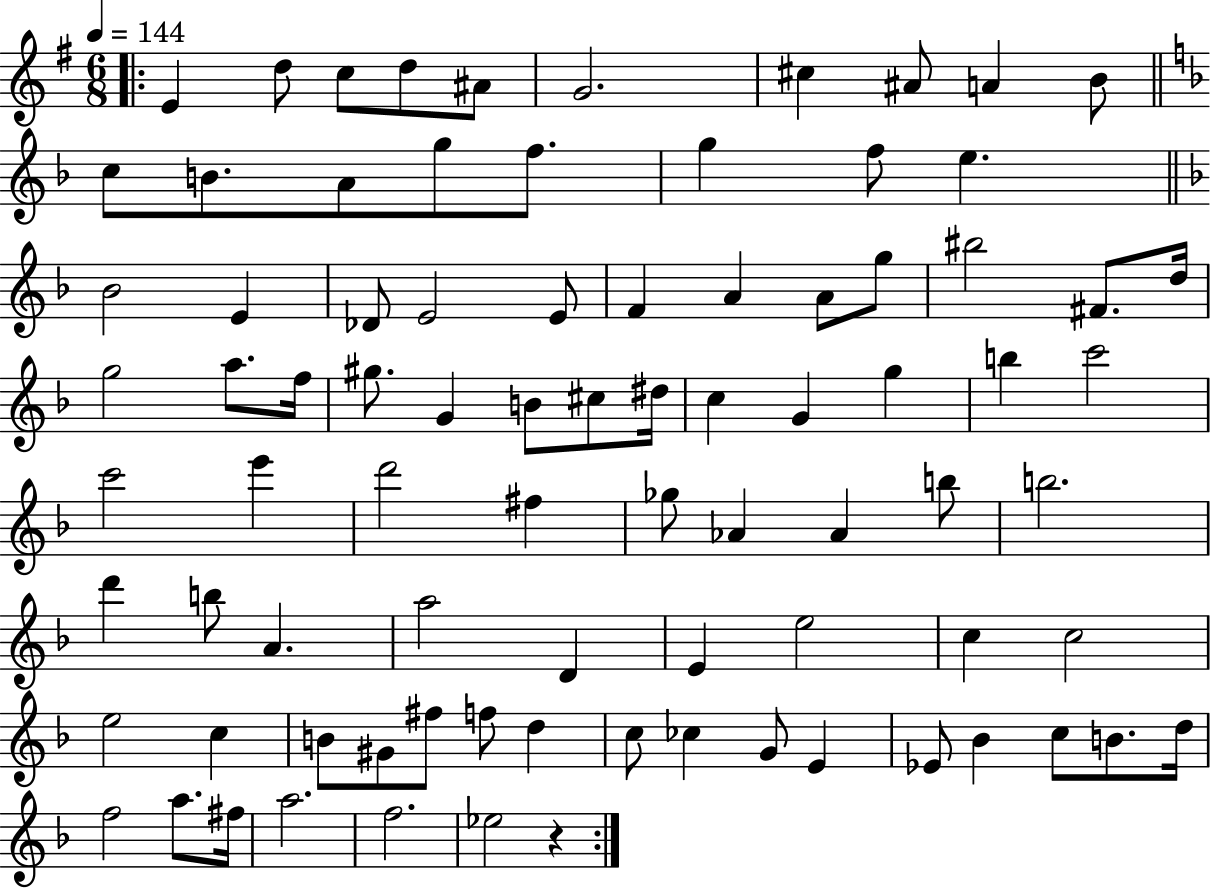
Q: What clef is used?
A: treble